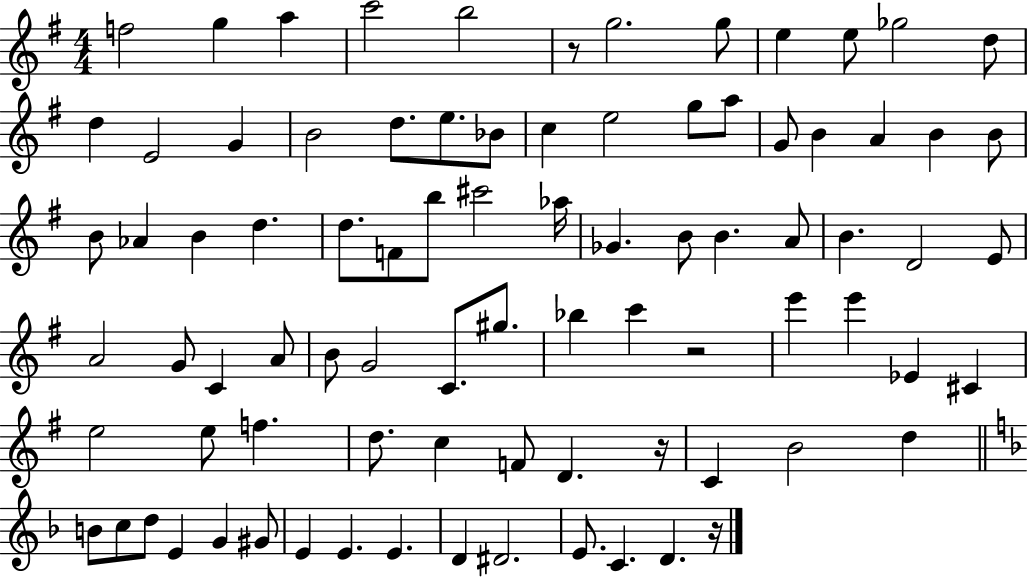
X:1
T:
M:4/4
L:1/8
K:G
=f4 g2 a2 | c'4 b4 | z g6 g | e2 e _g4 d |
d2 E4 G2 | B4 d3/2 e3/2 _B | c2 e4 g a | G B2 A2 B2 B |
B _A2 B2 d3 | d3/2 =F b ^c'4 _a/2 | _G3 B B3 A | B3 D4 E |
A4 G C2 A | B G4 C3/2 ^g3/2 | _b2 c'2 z4 | e'2 e'2 _E2 ^C2 |
e4 e =f3 | d3/2 c2 =F D3 z/2 | C2 B4 d2 ||
K:F
=B c d E2 G2 ^G | E2 E3 E3 | D2 ^D6 | E3/2 C3 D3 z/2 |]